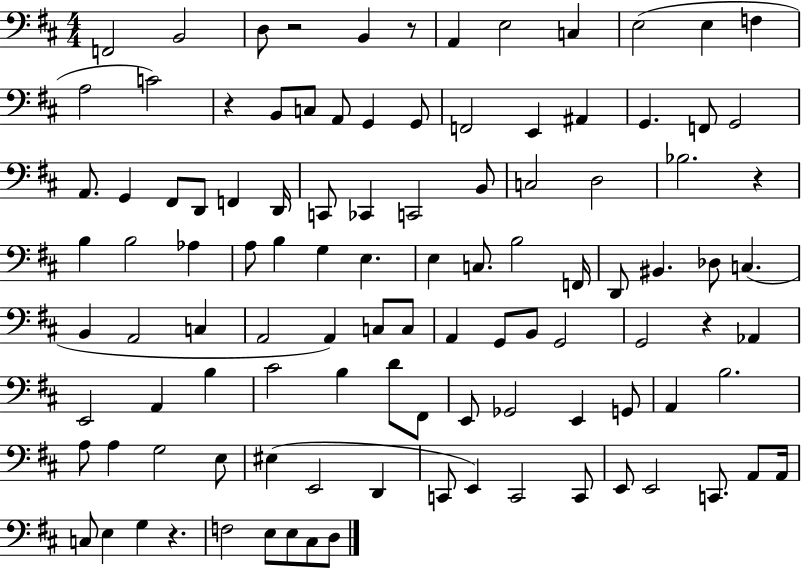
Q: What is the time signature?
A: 4/4